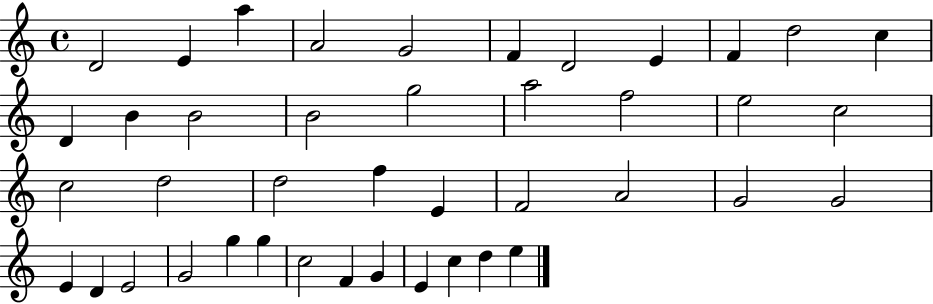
{
  \clef treble
  \time 4/4
  \defaultTimeSignature
  \key c \major
  d'2 e'4 a''4 | a'2 g'2 | f'4 d'2 e'4 | f'4 d''2 c''4 | \break d'4 b'4 b'2 | b'2 g''2 | a''2 f''2 | e''2 c''2 | \break c''2 d''2 | d''2 f''4 e'4 | f'2 a'2 | g'2 g'2 | \break e'4 d'4 e'2 | g'2 g''4 g''4 | c''2 f'4 g'4 | e'4 c''4 d''4 e''4 | \break \bar "|."
}